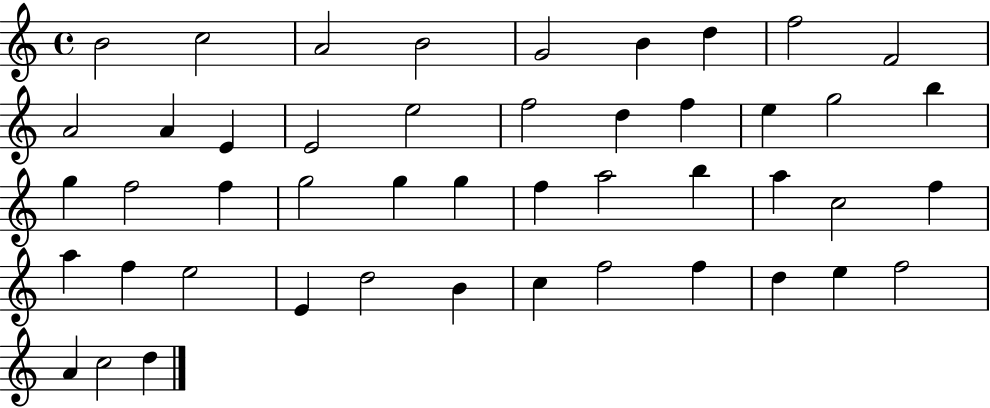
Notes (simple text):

B4/h C5/h A4/h B4/h G4/h B4/q D5/q F5/h F4/h A4/h A4/q E4/q E4/h E5/h F5/h D5/q F5/q E5/q G5/h B5/q G5/q F5/h F5/q G5/h G5/q G5/q F5/q A5/h B5/q A5/q C5/h F5/q A5/q F5/q E5/h E4/q D5/h B4/q C5/q F5/h F5/q D5/q E5/q F5/h A4/q C5/h D5/q